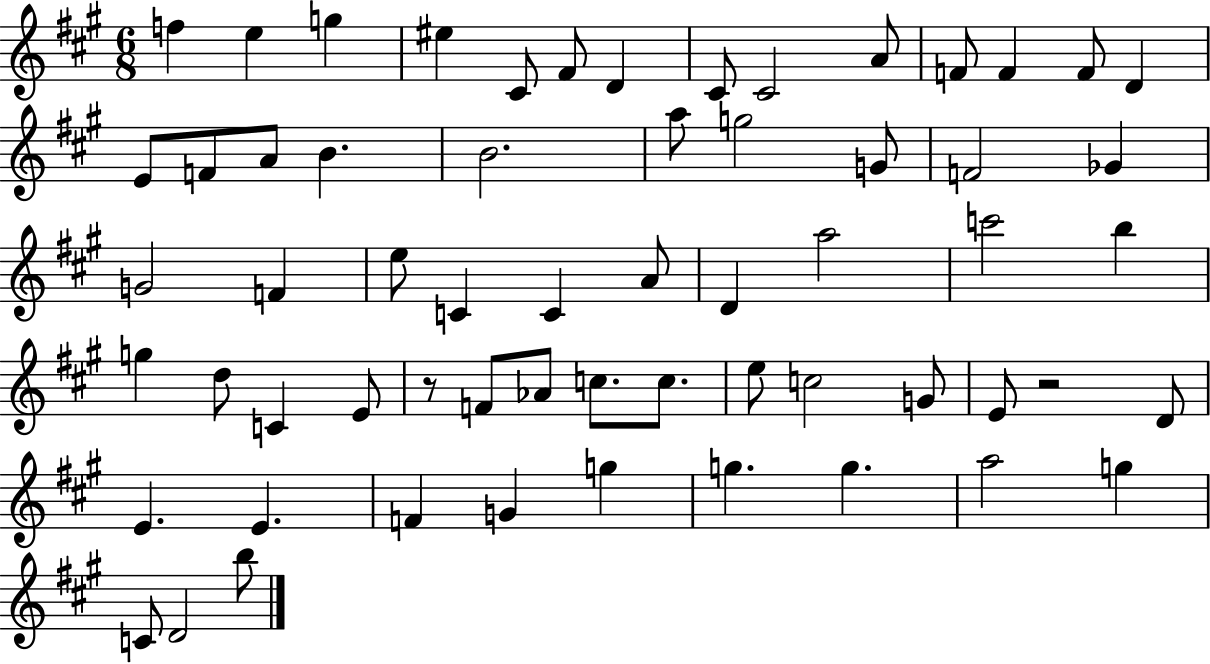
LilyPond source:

{
  \clef treble
  \numericTimeSignature
  \time 6/8
  \key a \major
  f''4 e''4 g''4 | eis''4 cis'8 fis'8 d'4 | cis'8 cis'2 a'8 | f'8 f'4 f'8 d'4 | \break e'8 f'8 a'8 b'4. | b'2. | a''8 g''2 g'8 | f'2 ges'4 | \break g'2 f'4 | e''8 c'4 c'4 a'8 | d'4 a''2 | c'''2 b''4 | \break g''4 d''8 c'4 e'8 | r8 f'8 aes'8 c''8. c''8. | e''8 c''2 g'8 | e'8 r2 d'8 | \break e'4. e'4. | f'4 g'4 g''4 | g''4. g''4. | a''2 g''4 | \break c'8 d'2 b''8 | \bar "|."
}